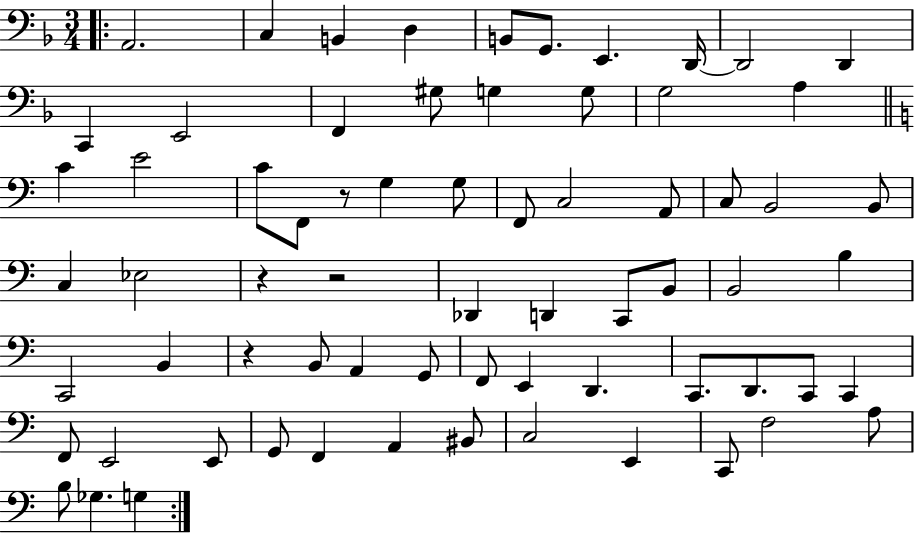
X:1
T:
M:3/4
L:1/8
K:F clef=bass
|: A,,6 | C,2 =B,,2 D,2 | =B,, G,,3/2 E,,3 D,,/2- | D,,4 D,,2 |
C,,2 E,,4 | F,,2 ^G, =G,2 =G, | G,4 A,2 ||
K:C clef=bass
C2 E4 | C F,, z G,2 G, | F,, C,4 A,, | C, B,,4 B,, |
C,2 _E,4 | z2 z4 | _D,,2 =D,,2 C,, B,, | B,,4 B,2 |
C,,4 B,,2 | z2 B,, A,,2 G,, | F,, E,,2 D,,3 | C,,3/2 D,,3/2 C,, C,,2 |
F,, E,,4 E,, | G,, F,,2 A,,2 ^B,, | C,4 E,,2 | C,, F,4 A, |
B, _G,3 =G,2 :|